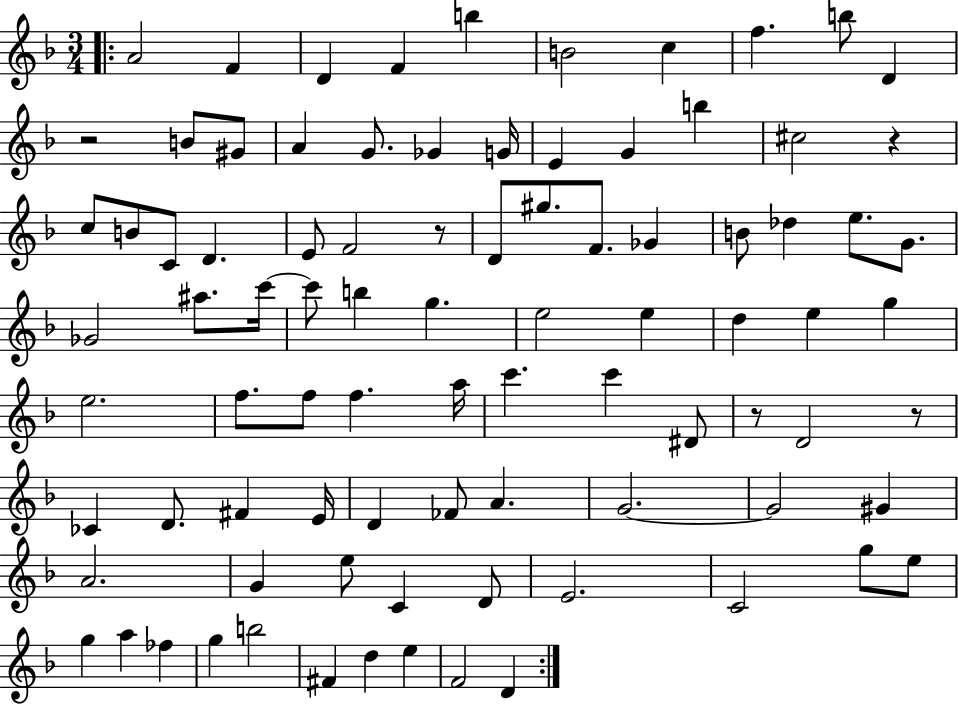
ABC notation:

X:1
T:
M:3/4
L:1/8
K:F
|: A4 F2 | D2 F2 =b2 | =B4 c2 | f3 =b D2 |
z4 =B ^G | A2 G3/2 _G2 =G/2 | E2 G2 =b2 | ^c4 z2 |
c =B C D3 | E F4 z | D ^g3/2 F3/2 _G2 | =B _d2 e3/2 G3/2 |
_G4 ^a3/2 c'/2- | c' =b2 g3 | e4 e2 | d2 e2 g2 |
e6 | f3/2 f f3 a/2 | c'3 c'2 ^D | z D4 z |
_C2 D3/2 ^F2 E/2 | D2 _F A3 | G6- | G4 ^G2 |
A6 | G2 e C2 D | E6 | C4 g e |
g2 a2 _f2 | g2 =b4 | ^F2 d2 e2 | F4 D2 :|